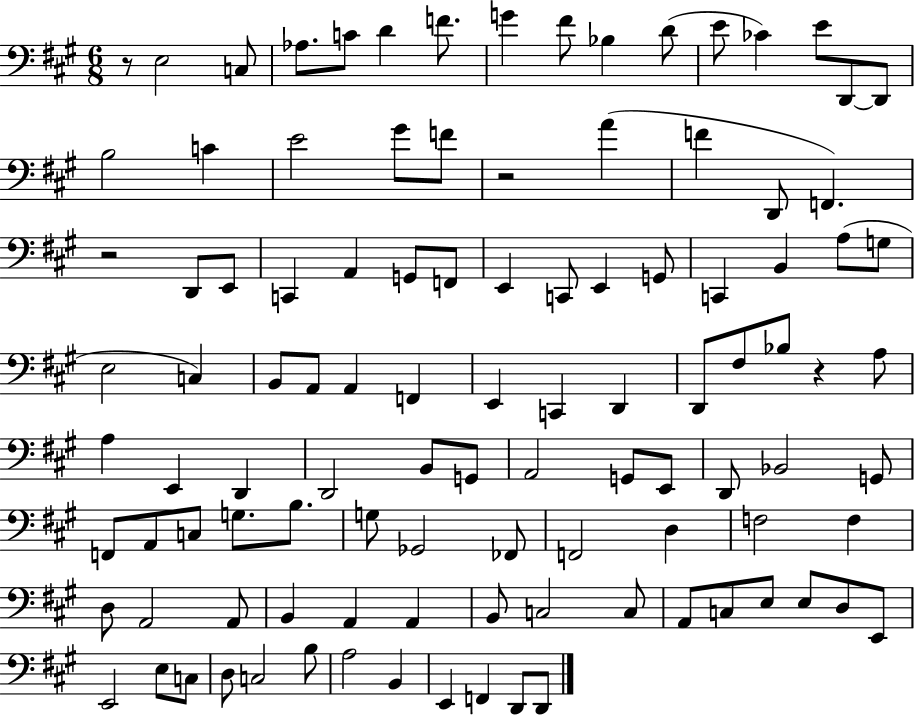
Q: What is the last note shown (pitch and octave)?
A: D2